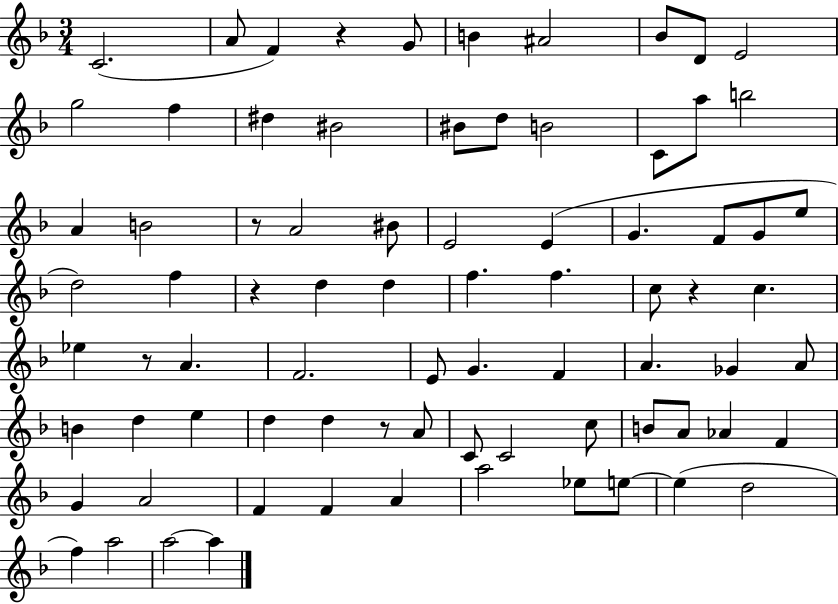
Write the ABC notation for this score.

X:1
T:
M:3/4
L:1/8
K:F
(C6 | A F2) z2 G | =B2 ^A4 | B D E4 |
g4 f2 | ^d2 ^B4 | ^B d =B4 | C a =b4 |
A2 =B4 | z A4 ^B | E4 (E2 | G3 F G e |
d4) f2 | z2 d2 d2 | f3 f3 | c z2 c3 |
_e2 z A3 | F6 | E G3 F2 | A3 _G2 A |
=B2 d2 e2 | d2 d2 z A | C C4 c | =B A _A2 F2 |
G2 A4 | F2 F2 A2 | a4 _e =e- | (e2 d4 |
f2) a4 | a4- a2 |]